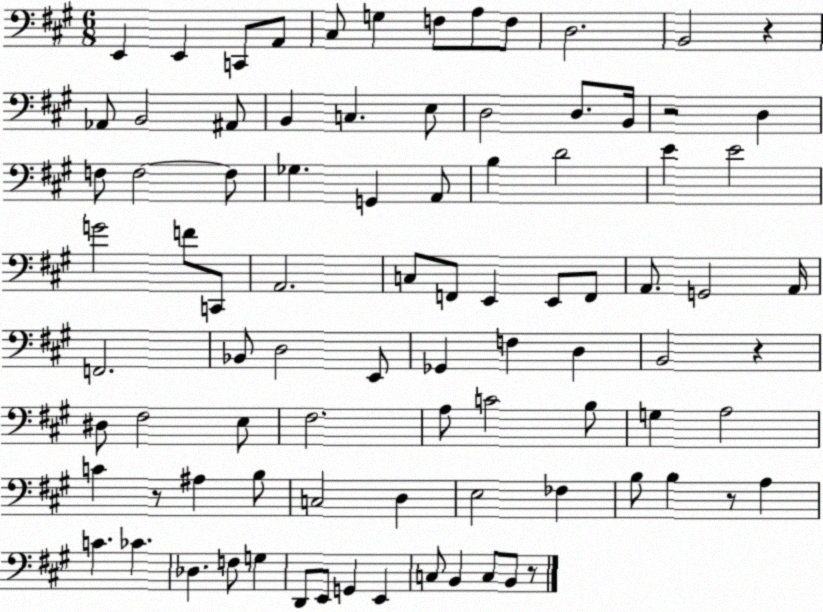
X:1
T:
M:6/8
L:1/8
K:A clef=bass
E,,2 E,,2 =C,, A,, | C, =G,2 =F, A, =F, | D,6 | B,,4 z2 |
_A,, B,,4 ^A,, | B,,2 =C,3 E, | D,4 D,3/2 B,,/2 | z4 D,2 |
=F, =F,4- =F, | _G,3 =G,,2 A,, | B,2 D4 | E2 E4 |
=G4 =F =C,, | A,,6 | =C, =F,, E,,2 E,, =F,, | A,,3/2 =G,,4 A,,/2 |
=F,,6 | _B,, D,4 E,, | _G,,2 =F,2 D,2 | B,,4 z2 |
^D, F,4 E, | F,6 | A, =C4 B, | =G,2 A,4 |
=C2 z ^A,2 B, | =C,4 D,2 | E,4 _F,2 | B, B,2 z A,2 |
=C3 _C3 | _D,3 =F, =G,2 | D,, E,, =G,,2 E,,2 | =C, B,,2 =C, B,, z |]